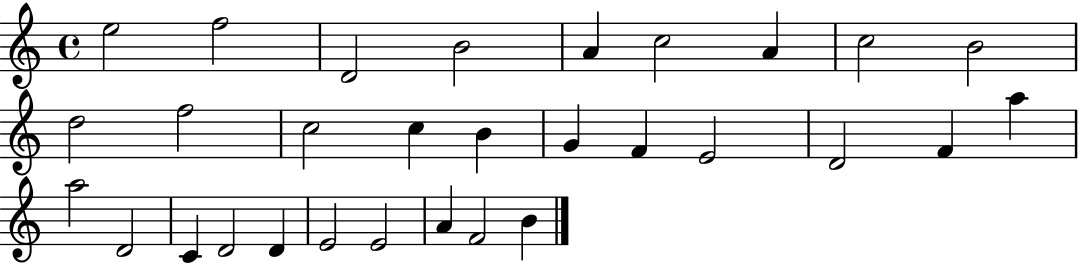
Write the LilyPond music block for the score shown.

{
  \clef treble
  \time 4/4
  \defaultTimeSignature
  \key c \major
  e''2 f''2 | d'2 b'2 | a'4 c''2 a'4 | c''2 b'2 | \break d''2 f''2 | c''2 c''4 b'4 | g'4 f'4 e'2 | d'2 f'4 a''4 | \break a''2 d'2 | c'4 d'2 d'4 | e'2 e'2 | a'4 f'2 b'4 | \break \bar "|."
}